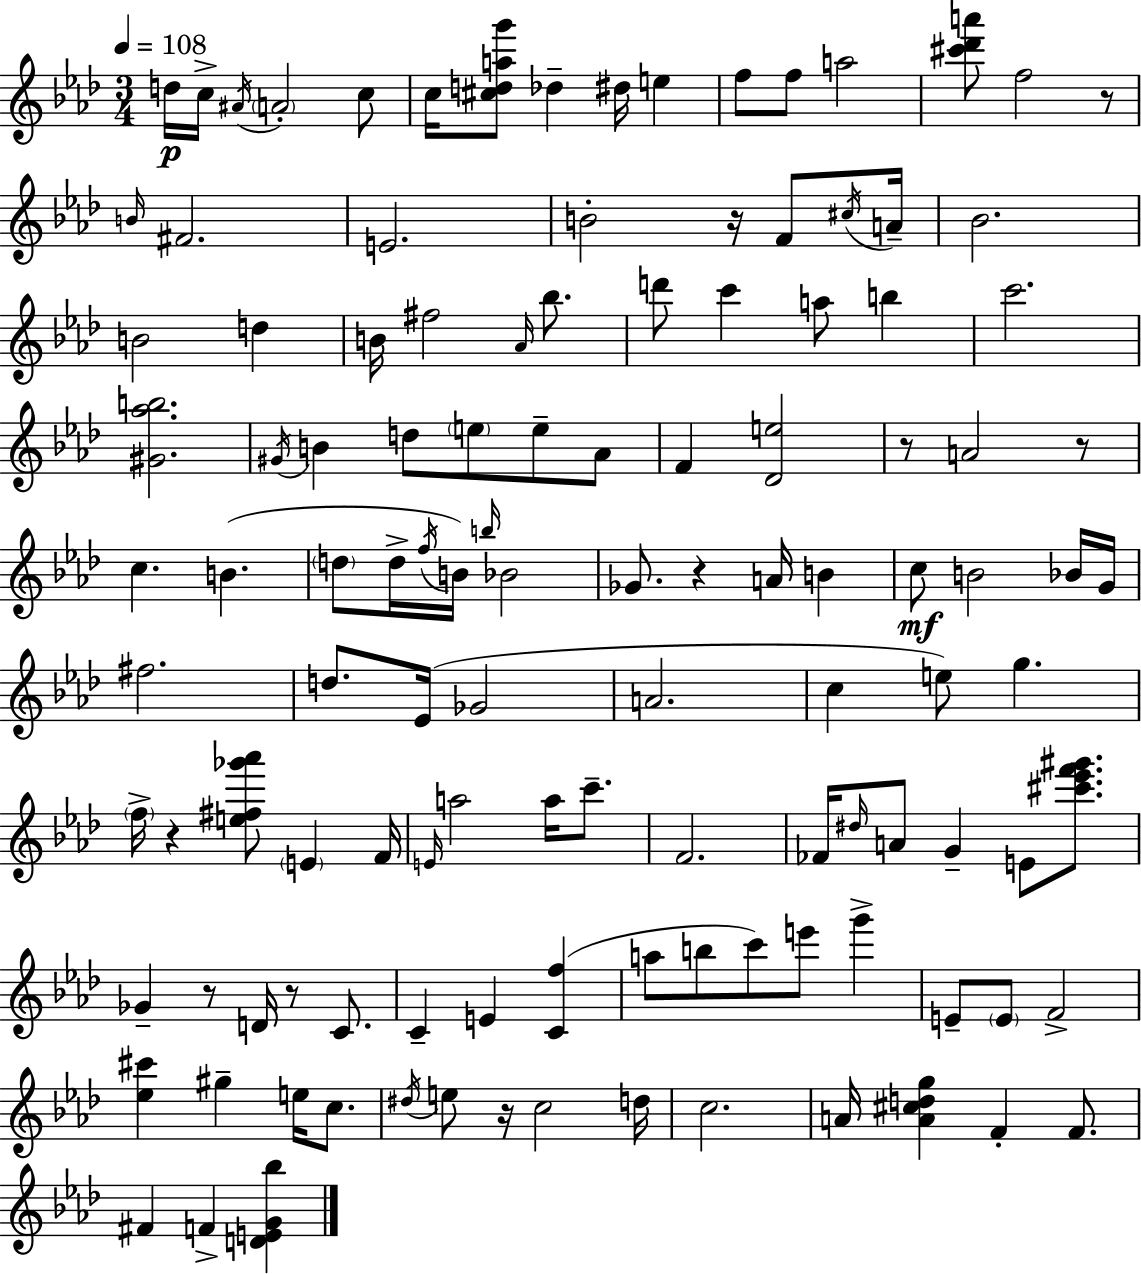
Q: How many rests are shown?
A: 9